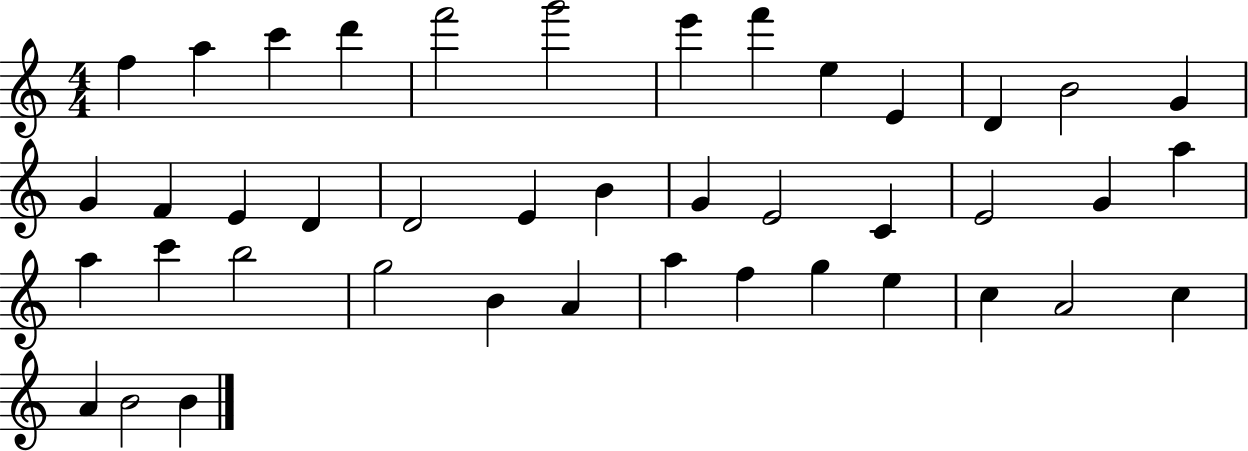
F5/q A5/q C6/q D6/q F6/h G6/h E6/q F6/q E5/q E4/q D4/q B4/h G4/q G4/q F4/q E4/q D4/q D4/h E4/q B4/q G4/q E4/h C4/q E4/h G4/q A5/q A5/q C6/q B5/h G5/h B4/q A4/q A5/q F5/q G5/q E5/q C5/q A4/h C5/q A4/q B4/h B4/q